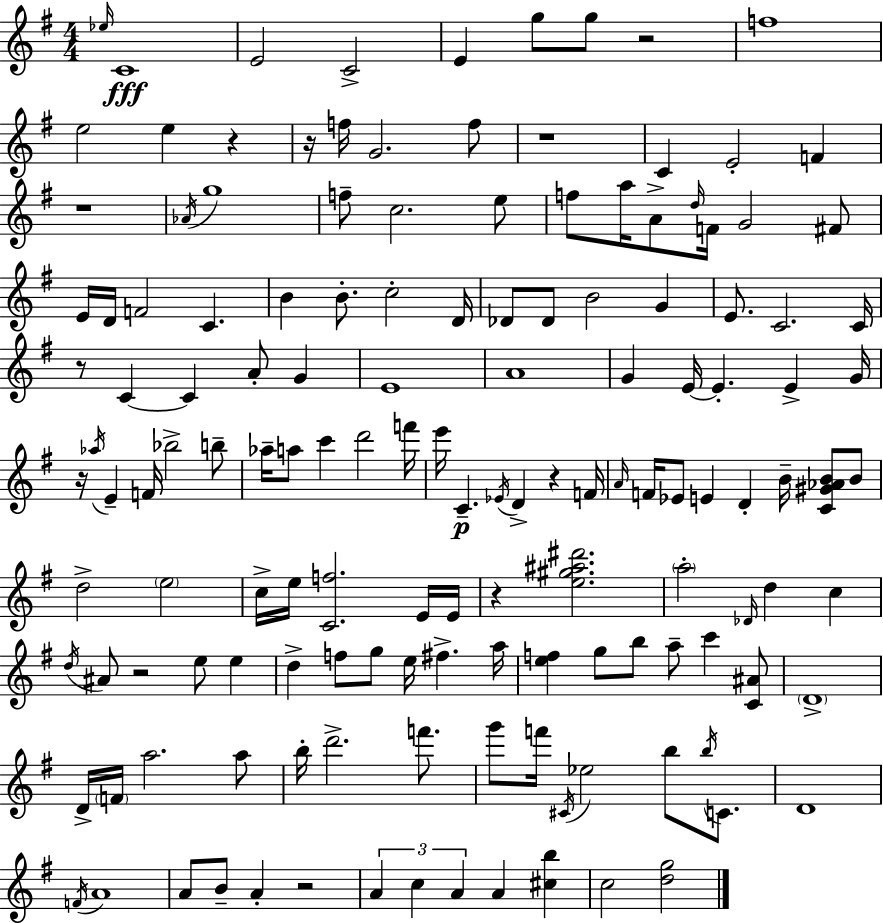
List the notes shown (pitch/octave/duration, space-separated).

{Eb5/s} C4/w E4/h C4/h E4/q G5/e G5/e R/h F5/w E5/h E5/q R/q R/s F5/s G4/h. F5/e R/w C4/q E4/h F4/q R/w {Ab4/s} G5/w F5/e C5/h. E5/e F5/e A5/s A4/e {D5/s} F4/s G4/h F#4/e E4/s D4/s F4/h C4/q. B4/q B4/e. C5/h D4/s Db4/e Db4/e B4/h G4/q E4/e. C4/h. C4/s R/e C4/q C4/q A4/e G4/q E4/w A4/w G4/q E4/s E4/q. E4/q G4/s R/s {Ab5/s} E4/q F4/s Bb5/h B5/e Ab5/s A5/e C6/q D6/h F6/s E6/s C4/q. {Eb4/s} D4/q R/q F4/s {A4/s} F4/s Eb4/e E4/q D4/q B4/s [C4,G#4,Ab4,B4]/e B4/e D5/h E5/h C5/s E5/s [C4,F5]/h. E4/s E4/s R/q [E5,G#5,A#5,D#6]/h. A5/h {Db4/s} D5/q C5/q {D5/s} A#4/e R/h E5/e E5/q D5/q F5/e G5/e E5/s F#5/q. A5/s [E5,F5]/q G5/e B5/e A5/e C6/q [C4,A#4]/e D4/w D4/s F4/s A5/h. A5/e B5/s D6/h. F6/e. G6/e F6/s {C#4/s} Eb5/h B5/e {B5/s} C4/e. D4/w {F4/s} A4/w A4/e B4/e A4/q R/h 3(A4/q C5/q A4/q) A4/q [C#5,B5]/q C5/h [D5,G5]/h